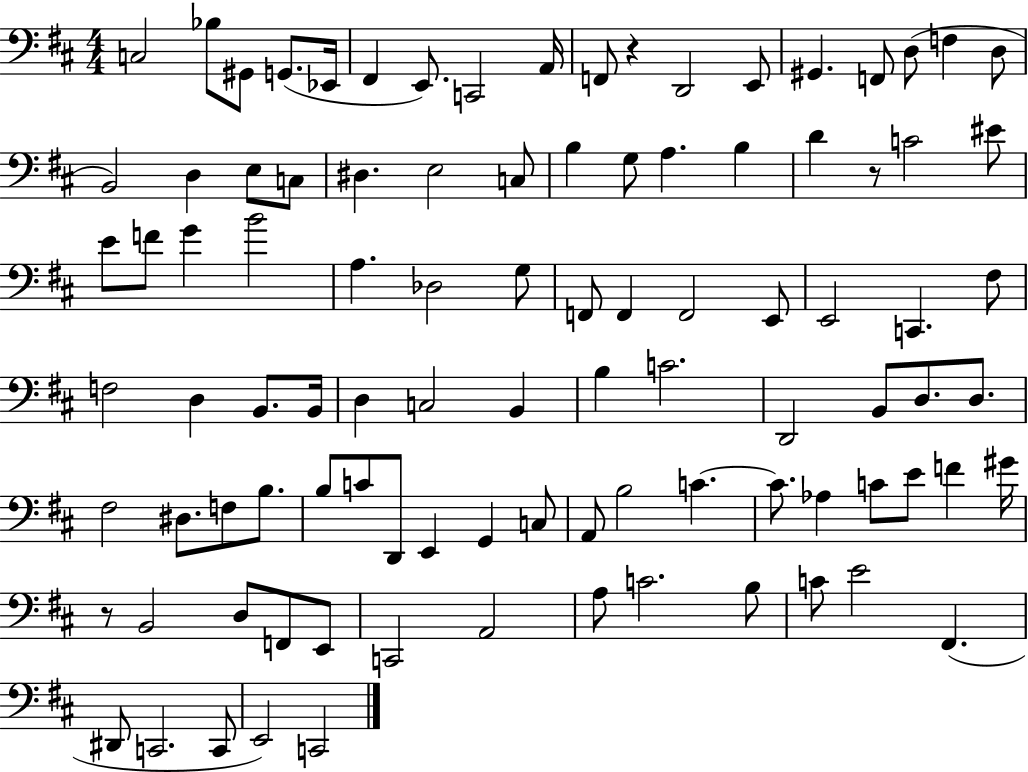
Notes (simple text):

C3/h Bb3/e G#2/e G2/e. Eb2/s F#2/q E2/e. C2/h A2/s F2/e R/q D2/h E2/e G#2/q. F2/e D3/e F3/q D3/e B2/h D3/q E3/e C3/e D#3/q. E3/h C3/e B3/q G3/e A3/q. B3/q D4/q R/e C4/h E#4/e E4/e F4/e G4/q B4/h A3/q. Db3/h G3/e F2/e F2/q F2/h E2/e E2/h C2/q. F#3/e F3/h D3/q B2/e. B2/s D3/q C3/h B2/q B3/q C4/h. D2/h B2/e D3/e. D3/e. F#3/h D#3/e. F3/e B3/e. B3/e C4/e D2/e E2/q G2/q C3/e A2/e B3/h C4/q. C4/e. Ab3/q C4/e E4/e F4/q G#4/s R/e B2/h D3/e F2/e E2/e C2/h A2/h A3/e C4/h. B3/e C4/e E4/h F#2/q. D#2/e C2/h. C2/e E2/h C2/h